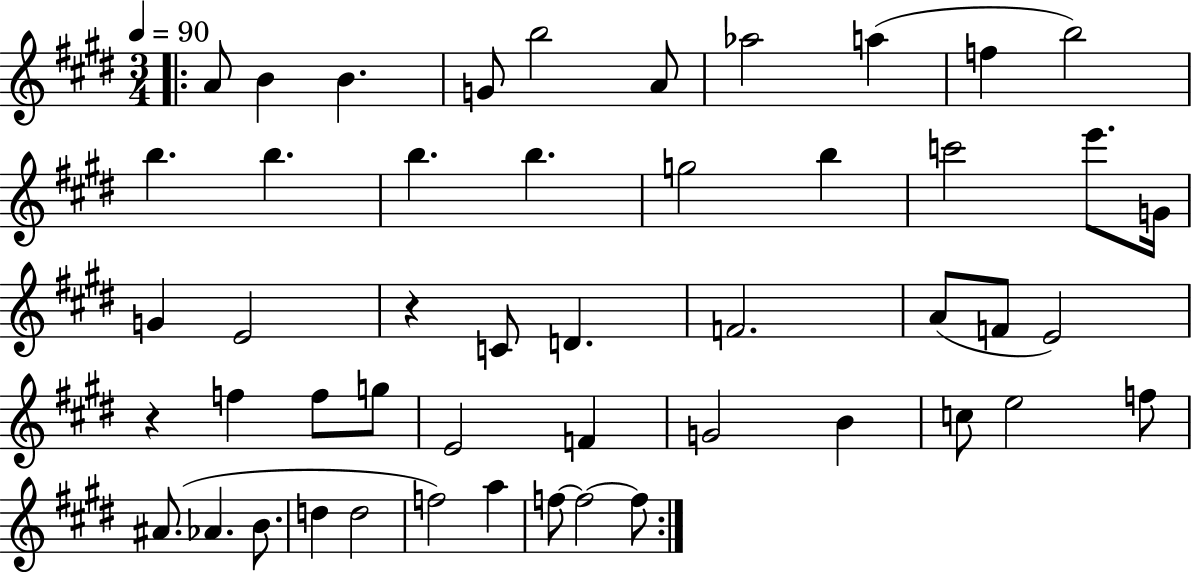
{
  \clef treble
  \numericTimeSignature
  \time 3/4
  \key e \major
  \tempo 4 = 90
  \repeat volta 2 { \bar ".|:" a'8 b'4 b'4. | g'8 b''2 a'8 | aes''2 a''4( | f''4 b''2) | \break b''4. b''4. | b''4. b''4. | g''2 b''4 | c'''2 e'''8. g'16 | \break g'4 e'2 | r4 c'8 d'4. | f'2. | a'8( f'8 e'2) | \break r4 f''4 f''8 g''8 | e'2 f'4 | g'2 b'4 | c''8 e''2 f''8 | \break ais'8.( aes'4. b'8. | d''4 d''2 | f''2) a''4 | f''8~ f''2~ f''8 | \break }
}